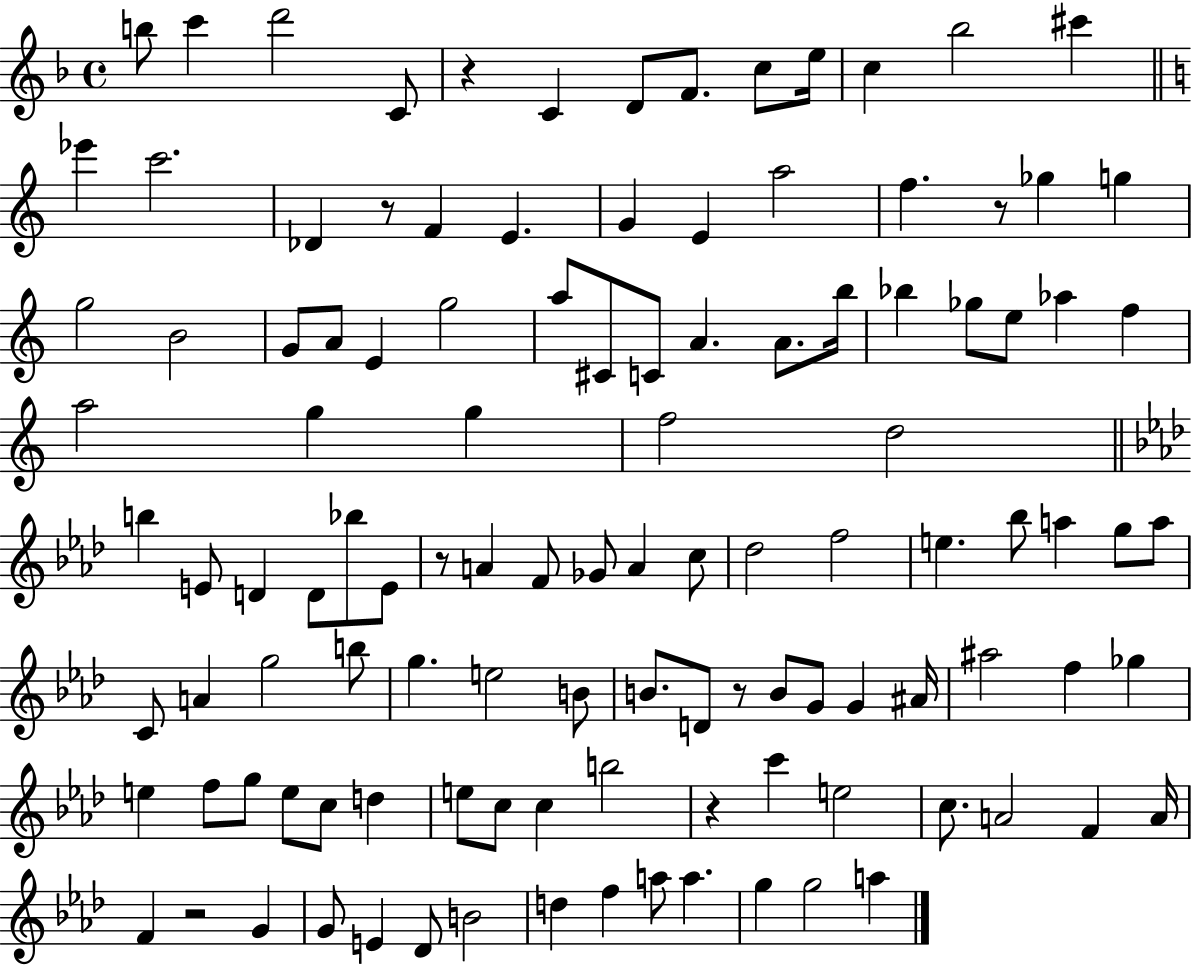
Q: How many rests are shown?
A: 7